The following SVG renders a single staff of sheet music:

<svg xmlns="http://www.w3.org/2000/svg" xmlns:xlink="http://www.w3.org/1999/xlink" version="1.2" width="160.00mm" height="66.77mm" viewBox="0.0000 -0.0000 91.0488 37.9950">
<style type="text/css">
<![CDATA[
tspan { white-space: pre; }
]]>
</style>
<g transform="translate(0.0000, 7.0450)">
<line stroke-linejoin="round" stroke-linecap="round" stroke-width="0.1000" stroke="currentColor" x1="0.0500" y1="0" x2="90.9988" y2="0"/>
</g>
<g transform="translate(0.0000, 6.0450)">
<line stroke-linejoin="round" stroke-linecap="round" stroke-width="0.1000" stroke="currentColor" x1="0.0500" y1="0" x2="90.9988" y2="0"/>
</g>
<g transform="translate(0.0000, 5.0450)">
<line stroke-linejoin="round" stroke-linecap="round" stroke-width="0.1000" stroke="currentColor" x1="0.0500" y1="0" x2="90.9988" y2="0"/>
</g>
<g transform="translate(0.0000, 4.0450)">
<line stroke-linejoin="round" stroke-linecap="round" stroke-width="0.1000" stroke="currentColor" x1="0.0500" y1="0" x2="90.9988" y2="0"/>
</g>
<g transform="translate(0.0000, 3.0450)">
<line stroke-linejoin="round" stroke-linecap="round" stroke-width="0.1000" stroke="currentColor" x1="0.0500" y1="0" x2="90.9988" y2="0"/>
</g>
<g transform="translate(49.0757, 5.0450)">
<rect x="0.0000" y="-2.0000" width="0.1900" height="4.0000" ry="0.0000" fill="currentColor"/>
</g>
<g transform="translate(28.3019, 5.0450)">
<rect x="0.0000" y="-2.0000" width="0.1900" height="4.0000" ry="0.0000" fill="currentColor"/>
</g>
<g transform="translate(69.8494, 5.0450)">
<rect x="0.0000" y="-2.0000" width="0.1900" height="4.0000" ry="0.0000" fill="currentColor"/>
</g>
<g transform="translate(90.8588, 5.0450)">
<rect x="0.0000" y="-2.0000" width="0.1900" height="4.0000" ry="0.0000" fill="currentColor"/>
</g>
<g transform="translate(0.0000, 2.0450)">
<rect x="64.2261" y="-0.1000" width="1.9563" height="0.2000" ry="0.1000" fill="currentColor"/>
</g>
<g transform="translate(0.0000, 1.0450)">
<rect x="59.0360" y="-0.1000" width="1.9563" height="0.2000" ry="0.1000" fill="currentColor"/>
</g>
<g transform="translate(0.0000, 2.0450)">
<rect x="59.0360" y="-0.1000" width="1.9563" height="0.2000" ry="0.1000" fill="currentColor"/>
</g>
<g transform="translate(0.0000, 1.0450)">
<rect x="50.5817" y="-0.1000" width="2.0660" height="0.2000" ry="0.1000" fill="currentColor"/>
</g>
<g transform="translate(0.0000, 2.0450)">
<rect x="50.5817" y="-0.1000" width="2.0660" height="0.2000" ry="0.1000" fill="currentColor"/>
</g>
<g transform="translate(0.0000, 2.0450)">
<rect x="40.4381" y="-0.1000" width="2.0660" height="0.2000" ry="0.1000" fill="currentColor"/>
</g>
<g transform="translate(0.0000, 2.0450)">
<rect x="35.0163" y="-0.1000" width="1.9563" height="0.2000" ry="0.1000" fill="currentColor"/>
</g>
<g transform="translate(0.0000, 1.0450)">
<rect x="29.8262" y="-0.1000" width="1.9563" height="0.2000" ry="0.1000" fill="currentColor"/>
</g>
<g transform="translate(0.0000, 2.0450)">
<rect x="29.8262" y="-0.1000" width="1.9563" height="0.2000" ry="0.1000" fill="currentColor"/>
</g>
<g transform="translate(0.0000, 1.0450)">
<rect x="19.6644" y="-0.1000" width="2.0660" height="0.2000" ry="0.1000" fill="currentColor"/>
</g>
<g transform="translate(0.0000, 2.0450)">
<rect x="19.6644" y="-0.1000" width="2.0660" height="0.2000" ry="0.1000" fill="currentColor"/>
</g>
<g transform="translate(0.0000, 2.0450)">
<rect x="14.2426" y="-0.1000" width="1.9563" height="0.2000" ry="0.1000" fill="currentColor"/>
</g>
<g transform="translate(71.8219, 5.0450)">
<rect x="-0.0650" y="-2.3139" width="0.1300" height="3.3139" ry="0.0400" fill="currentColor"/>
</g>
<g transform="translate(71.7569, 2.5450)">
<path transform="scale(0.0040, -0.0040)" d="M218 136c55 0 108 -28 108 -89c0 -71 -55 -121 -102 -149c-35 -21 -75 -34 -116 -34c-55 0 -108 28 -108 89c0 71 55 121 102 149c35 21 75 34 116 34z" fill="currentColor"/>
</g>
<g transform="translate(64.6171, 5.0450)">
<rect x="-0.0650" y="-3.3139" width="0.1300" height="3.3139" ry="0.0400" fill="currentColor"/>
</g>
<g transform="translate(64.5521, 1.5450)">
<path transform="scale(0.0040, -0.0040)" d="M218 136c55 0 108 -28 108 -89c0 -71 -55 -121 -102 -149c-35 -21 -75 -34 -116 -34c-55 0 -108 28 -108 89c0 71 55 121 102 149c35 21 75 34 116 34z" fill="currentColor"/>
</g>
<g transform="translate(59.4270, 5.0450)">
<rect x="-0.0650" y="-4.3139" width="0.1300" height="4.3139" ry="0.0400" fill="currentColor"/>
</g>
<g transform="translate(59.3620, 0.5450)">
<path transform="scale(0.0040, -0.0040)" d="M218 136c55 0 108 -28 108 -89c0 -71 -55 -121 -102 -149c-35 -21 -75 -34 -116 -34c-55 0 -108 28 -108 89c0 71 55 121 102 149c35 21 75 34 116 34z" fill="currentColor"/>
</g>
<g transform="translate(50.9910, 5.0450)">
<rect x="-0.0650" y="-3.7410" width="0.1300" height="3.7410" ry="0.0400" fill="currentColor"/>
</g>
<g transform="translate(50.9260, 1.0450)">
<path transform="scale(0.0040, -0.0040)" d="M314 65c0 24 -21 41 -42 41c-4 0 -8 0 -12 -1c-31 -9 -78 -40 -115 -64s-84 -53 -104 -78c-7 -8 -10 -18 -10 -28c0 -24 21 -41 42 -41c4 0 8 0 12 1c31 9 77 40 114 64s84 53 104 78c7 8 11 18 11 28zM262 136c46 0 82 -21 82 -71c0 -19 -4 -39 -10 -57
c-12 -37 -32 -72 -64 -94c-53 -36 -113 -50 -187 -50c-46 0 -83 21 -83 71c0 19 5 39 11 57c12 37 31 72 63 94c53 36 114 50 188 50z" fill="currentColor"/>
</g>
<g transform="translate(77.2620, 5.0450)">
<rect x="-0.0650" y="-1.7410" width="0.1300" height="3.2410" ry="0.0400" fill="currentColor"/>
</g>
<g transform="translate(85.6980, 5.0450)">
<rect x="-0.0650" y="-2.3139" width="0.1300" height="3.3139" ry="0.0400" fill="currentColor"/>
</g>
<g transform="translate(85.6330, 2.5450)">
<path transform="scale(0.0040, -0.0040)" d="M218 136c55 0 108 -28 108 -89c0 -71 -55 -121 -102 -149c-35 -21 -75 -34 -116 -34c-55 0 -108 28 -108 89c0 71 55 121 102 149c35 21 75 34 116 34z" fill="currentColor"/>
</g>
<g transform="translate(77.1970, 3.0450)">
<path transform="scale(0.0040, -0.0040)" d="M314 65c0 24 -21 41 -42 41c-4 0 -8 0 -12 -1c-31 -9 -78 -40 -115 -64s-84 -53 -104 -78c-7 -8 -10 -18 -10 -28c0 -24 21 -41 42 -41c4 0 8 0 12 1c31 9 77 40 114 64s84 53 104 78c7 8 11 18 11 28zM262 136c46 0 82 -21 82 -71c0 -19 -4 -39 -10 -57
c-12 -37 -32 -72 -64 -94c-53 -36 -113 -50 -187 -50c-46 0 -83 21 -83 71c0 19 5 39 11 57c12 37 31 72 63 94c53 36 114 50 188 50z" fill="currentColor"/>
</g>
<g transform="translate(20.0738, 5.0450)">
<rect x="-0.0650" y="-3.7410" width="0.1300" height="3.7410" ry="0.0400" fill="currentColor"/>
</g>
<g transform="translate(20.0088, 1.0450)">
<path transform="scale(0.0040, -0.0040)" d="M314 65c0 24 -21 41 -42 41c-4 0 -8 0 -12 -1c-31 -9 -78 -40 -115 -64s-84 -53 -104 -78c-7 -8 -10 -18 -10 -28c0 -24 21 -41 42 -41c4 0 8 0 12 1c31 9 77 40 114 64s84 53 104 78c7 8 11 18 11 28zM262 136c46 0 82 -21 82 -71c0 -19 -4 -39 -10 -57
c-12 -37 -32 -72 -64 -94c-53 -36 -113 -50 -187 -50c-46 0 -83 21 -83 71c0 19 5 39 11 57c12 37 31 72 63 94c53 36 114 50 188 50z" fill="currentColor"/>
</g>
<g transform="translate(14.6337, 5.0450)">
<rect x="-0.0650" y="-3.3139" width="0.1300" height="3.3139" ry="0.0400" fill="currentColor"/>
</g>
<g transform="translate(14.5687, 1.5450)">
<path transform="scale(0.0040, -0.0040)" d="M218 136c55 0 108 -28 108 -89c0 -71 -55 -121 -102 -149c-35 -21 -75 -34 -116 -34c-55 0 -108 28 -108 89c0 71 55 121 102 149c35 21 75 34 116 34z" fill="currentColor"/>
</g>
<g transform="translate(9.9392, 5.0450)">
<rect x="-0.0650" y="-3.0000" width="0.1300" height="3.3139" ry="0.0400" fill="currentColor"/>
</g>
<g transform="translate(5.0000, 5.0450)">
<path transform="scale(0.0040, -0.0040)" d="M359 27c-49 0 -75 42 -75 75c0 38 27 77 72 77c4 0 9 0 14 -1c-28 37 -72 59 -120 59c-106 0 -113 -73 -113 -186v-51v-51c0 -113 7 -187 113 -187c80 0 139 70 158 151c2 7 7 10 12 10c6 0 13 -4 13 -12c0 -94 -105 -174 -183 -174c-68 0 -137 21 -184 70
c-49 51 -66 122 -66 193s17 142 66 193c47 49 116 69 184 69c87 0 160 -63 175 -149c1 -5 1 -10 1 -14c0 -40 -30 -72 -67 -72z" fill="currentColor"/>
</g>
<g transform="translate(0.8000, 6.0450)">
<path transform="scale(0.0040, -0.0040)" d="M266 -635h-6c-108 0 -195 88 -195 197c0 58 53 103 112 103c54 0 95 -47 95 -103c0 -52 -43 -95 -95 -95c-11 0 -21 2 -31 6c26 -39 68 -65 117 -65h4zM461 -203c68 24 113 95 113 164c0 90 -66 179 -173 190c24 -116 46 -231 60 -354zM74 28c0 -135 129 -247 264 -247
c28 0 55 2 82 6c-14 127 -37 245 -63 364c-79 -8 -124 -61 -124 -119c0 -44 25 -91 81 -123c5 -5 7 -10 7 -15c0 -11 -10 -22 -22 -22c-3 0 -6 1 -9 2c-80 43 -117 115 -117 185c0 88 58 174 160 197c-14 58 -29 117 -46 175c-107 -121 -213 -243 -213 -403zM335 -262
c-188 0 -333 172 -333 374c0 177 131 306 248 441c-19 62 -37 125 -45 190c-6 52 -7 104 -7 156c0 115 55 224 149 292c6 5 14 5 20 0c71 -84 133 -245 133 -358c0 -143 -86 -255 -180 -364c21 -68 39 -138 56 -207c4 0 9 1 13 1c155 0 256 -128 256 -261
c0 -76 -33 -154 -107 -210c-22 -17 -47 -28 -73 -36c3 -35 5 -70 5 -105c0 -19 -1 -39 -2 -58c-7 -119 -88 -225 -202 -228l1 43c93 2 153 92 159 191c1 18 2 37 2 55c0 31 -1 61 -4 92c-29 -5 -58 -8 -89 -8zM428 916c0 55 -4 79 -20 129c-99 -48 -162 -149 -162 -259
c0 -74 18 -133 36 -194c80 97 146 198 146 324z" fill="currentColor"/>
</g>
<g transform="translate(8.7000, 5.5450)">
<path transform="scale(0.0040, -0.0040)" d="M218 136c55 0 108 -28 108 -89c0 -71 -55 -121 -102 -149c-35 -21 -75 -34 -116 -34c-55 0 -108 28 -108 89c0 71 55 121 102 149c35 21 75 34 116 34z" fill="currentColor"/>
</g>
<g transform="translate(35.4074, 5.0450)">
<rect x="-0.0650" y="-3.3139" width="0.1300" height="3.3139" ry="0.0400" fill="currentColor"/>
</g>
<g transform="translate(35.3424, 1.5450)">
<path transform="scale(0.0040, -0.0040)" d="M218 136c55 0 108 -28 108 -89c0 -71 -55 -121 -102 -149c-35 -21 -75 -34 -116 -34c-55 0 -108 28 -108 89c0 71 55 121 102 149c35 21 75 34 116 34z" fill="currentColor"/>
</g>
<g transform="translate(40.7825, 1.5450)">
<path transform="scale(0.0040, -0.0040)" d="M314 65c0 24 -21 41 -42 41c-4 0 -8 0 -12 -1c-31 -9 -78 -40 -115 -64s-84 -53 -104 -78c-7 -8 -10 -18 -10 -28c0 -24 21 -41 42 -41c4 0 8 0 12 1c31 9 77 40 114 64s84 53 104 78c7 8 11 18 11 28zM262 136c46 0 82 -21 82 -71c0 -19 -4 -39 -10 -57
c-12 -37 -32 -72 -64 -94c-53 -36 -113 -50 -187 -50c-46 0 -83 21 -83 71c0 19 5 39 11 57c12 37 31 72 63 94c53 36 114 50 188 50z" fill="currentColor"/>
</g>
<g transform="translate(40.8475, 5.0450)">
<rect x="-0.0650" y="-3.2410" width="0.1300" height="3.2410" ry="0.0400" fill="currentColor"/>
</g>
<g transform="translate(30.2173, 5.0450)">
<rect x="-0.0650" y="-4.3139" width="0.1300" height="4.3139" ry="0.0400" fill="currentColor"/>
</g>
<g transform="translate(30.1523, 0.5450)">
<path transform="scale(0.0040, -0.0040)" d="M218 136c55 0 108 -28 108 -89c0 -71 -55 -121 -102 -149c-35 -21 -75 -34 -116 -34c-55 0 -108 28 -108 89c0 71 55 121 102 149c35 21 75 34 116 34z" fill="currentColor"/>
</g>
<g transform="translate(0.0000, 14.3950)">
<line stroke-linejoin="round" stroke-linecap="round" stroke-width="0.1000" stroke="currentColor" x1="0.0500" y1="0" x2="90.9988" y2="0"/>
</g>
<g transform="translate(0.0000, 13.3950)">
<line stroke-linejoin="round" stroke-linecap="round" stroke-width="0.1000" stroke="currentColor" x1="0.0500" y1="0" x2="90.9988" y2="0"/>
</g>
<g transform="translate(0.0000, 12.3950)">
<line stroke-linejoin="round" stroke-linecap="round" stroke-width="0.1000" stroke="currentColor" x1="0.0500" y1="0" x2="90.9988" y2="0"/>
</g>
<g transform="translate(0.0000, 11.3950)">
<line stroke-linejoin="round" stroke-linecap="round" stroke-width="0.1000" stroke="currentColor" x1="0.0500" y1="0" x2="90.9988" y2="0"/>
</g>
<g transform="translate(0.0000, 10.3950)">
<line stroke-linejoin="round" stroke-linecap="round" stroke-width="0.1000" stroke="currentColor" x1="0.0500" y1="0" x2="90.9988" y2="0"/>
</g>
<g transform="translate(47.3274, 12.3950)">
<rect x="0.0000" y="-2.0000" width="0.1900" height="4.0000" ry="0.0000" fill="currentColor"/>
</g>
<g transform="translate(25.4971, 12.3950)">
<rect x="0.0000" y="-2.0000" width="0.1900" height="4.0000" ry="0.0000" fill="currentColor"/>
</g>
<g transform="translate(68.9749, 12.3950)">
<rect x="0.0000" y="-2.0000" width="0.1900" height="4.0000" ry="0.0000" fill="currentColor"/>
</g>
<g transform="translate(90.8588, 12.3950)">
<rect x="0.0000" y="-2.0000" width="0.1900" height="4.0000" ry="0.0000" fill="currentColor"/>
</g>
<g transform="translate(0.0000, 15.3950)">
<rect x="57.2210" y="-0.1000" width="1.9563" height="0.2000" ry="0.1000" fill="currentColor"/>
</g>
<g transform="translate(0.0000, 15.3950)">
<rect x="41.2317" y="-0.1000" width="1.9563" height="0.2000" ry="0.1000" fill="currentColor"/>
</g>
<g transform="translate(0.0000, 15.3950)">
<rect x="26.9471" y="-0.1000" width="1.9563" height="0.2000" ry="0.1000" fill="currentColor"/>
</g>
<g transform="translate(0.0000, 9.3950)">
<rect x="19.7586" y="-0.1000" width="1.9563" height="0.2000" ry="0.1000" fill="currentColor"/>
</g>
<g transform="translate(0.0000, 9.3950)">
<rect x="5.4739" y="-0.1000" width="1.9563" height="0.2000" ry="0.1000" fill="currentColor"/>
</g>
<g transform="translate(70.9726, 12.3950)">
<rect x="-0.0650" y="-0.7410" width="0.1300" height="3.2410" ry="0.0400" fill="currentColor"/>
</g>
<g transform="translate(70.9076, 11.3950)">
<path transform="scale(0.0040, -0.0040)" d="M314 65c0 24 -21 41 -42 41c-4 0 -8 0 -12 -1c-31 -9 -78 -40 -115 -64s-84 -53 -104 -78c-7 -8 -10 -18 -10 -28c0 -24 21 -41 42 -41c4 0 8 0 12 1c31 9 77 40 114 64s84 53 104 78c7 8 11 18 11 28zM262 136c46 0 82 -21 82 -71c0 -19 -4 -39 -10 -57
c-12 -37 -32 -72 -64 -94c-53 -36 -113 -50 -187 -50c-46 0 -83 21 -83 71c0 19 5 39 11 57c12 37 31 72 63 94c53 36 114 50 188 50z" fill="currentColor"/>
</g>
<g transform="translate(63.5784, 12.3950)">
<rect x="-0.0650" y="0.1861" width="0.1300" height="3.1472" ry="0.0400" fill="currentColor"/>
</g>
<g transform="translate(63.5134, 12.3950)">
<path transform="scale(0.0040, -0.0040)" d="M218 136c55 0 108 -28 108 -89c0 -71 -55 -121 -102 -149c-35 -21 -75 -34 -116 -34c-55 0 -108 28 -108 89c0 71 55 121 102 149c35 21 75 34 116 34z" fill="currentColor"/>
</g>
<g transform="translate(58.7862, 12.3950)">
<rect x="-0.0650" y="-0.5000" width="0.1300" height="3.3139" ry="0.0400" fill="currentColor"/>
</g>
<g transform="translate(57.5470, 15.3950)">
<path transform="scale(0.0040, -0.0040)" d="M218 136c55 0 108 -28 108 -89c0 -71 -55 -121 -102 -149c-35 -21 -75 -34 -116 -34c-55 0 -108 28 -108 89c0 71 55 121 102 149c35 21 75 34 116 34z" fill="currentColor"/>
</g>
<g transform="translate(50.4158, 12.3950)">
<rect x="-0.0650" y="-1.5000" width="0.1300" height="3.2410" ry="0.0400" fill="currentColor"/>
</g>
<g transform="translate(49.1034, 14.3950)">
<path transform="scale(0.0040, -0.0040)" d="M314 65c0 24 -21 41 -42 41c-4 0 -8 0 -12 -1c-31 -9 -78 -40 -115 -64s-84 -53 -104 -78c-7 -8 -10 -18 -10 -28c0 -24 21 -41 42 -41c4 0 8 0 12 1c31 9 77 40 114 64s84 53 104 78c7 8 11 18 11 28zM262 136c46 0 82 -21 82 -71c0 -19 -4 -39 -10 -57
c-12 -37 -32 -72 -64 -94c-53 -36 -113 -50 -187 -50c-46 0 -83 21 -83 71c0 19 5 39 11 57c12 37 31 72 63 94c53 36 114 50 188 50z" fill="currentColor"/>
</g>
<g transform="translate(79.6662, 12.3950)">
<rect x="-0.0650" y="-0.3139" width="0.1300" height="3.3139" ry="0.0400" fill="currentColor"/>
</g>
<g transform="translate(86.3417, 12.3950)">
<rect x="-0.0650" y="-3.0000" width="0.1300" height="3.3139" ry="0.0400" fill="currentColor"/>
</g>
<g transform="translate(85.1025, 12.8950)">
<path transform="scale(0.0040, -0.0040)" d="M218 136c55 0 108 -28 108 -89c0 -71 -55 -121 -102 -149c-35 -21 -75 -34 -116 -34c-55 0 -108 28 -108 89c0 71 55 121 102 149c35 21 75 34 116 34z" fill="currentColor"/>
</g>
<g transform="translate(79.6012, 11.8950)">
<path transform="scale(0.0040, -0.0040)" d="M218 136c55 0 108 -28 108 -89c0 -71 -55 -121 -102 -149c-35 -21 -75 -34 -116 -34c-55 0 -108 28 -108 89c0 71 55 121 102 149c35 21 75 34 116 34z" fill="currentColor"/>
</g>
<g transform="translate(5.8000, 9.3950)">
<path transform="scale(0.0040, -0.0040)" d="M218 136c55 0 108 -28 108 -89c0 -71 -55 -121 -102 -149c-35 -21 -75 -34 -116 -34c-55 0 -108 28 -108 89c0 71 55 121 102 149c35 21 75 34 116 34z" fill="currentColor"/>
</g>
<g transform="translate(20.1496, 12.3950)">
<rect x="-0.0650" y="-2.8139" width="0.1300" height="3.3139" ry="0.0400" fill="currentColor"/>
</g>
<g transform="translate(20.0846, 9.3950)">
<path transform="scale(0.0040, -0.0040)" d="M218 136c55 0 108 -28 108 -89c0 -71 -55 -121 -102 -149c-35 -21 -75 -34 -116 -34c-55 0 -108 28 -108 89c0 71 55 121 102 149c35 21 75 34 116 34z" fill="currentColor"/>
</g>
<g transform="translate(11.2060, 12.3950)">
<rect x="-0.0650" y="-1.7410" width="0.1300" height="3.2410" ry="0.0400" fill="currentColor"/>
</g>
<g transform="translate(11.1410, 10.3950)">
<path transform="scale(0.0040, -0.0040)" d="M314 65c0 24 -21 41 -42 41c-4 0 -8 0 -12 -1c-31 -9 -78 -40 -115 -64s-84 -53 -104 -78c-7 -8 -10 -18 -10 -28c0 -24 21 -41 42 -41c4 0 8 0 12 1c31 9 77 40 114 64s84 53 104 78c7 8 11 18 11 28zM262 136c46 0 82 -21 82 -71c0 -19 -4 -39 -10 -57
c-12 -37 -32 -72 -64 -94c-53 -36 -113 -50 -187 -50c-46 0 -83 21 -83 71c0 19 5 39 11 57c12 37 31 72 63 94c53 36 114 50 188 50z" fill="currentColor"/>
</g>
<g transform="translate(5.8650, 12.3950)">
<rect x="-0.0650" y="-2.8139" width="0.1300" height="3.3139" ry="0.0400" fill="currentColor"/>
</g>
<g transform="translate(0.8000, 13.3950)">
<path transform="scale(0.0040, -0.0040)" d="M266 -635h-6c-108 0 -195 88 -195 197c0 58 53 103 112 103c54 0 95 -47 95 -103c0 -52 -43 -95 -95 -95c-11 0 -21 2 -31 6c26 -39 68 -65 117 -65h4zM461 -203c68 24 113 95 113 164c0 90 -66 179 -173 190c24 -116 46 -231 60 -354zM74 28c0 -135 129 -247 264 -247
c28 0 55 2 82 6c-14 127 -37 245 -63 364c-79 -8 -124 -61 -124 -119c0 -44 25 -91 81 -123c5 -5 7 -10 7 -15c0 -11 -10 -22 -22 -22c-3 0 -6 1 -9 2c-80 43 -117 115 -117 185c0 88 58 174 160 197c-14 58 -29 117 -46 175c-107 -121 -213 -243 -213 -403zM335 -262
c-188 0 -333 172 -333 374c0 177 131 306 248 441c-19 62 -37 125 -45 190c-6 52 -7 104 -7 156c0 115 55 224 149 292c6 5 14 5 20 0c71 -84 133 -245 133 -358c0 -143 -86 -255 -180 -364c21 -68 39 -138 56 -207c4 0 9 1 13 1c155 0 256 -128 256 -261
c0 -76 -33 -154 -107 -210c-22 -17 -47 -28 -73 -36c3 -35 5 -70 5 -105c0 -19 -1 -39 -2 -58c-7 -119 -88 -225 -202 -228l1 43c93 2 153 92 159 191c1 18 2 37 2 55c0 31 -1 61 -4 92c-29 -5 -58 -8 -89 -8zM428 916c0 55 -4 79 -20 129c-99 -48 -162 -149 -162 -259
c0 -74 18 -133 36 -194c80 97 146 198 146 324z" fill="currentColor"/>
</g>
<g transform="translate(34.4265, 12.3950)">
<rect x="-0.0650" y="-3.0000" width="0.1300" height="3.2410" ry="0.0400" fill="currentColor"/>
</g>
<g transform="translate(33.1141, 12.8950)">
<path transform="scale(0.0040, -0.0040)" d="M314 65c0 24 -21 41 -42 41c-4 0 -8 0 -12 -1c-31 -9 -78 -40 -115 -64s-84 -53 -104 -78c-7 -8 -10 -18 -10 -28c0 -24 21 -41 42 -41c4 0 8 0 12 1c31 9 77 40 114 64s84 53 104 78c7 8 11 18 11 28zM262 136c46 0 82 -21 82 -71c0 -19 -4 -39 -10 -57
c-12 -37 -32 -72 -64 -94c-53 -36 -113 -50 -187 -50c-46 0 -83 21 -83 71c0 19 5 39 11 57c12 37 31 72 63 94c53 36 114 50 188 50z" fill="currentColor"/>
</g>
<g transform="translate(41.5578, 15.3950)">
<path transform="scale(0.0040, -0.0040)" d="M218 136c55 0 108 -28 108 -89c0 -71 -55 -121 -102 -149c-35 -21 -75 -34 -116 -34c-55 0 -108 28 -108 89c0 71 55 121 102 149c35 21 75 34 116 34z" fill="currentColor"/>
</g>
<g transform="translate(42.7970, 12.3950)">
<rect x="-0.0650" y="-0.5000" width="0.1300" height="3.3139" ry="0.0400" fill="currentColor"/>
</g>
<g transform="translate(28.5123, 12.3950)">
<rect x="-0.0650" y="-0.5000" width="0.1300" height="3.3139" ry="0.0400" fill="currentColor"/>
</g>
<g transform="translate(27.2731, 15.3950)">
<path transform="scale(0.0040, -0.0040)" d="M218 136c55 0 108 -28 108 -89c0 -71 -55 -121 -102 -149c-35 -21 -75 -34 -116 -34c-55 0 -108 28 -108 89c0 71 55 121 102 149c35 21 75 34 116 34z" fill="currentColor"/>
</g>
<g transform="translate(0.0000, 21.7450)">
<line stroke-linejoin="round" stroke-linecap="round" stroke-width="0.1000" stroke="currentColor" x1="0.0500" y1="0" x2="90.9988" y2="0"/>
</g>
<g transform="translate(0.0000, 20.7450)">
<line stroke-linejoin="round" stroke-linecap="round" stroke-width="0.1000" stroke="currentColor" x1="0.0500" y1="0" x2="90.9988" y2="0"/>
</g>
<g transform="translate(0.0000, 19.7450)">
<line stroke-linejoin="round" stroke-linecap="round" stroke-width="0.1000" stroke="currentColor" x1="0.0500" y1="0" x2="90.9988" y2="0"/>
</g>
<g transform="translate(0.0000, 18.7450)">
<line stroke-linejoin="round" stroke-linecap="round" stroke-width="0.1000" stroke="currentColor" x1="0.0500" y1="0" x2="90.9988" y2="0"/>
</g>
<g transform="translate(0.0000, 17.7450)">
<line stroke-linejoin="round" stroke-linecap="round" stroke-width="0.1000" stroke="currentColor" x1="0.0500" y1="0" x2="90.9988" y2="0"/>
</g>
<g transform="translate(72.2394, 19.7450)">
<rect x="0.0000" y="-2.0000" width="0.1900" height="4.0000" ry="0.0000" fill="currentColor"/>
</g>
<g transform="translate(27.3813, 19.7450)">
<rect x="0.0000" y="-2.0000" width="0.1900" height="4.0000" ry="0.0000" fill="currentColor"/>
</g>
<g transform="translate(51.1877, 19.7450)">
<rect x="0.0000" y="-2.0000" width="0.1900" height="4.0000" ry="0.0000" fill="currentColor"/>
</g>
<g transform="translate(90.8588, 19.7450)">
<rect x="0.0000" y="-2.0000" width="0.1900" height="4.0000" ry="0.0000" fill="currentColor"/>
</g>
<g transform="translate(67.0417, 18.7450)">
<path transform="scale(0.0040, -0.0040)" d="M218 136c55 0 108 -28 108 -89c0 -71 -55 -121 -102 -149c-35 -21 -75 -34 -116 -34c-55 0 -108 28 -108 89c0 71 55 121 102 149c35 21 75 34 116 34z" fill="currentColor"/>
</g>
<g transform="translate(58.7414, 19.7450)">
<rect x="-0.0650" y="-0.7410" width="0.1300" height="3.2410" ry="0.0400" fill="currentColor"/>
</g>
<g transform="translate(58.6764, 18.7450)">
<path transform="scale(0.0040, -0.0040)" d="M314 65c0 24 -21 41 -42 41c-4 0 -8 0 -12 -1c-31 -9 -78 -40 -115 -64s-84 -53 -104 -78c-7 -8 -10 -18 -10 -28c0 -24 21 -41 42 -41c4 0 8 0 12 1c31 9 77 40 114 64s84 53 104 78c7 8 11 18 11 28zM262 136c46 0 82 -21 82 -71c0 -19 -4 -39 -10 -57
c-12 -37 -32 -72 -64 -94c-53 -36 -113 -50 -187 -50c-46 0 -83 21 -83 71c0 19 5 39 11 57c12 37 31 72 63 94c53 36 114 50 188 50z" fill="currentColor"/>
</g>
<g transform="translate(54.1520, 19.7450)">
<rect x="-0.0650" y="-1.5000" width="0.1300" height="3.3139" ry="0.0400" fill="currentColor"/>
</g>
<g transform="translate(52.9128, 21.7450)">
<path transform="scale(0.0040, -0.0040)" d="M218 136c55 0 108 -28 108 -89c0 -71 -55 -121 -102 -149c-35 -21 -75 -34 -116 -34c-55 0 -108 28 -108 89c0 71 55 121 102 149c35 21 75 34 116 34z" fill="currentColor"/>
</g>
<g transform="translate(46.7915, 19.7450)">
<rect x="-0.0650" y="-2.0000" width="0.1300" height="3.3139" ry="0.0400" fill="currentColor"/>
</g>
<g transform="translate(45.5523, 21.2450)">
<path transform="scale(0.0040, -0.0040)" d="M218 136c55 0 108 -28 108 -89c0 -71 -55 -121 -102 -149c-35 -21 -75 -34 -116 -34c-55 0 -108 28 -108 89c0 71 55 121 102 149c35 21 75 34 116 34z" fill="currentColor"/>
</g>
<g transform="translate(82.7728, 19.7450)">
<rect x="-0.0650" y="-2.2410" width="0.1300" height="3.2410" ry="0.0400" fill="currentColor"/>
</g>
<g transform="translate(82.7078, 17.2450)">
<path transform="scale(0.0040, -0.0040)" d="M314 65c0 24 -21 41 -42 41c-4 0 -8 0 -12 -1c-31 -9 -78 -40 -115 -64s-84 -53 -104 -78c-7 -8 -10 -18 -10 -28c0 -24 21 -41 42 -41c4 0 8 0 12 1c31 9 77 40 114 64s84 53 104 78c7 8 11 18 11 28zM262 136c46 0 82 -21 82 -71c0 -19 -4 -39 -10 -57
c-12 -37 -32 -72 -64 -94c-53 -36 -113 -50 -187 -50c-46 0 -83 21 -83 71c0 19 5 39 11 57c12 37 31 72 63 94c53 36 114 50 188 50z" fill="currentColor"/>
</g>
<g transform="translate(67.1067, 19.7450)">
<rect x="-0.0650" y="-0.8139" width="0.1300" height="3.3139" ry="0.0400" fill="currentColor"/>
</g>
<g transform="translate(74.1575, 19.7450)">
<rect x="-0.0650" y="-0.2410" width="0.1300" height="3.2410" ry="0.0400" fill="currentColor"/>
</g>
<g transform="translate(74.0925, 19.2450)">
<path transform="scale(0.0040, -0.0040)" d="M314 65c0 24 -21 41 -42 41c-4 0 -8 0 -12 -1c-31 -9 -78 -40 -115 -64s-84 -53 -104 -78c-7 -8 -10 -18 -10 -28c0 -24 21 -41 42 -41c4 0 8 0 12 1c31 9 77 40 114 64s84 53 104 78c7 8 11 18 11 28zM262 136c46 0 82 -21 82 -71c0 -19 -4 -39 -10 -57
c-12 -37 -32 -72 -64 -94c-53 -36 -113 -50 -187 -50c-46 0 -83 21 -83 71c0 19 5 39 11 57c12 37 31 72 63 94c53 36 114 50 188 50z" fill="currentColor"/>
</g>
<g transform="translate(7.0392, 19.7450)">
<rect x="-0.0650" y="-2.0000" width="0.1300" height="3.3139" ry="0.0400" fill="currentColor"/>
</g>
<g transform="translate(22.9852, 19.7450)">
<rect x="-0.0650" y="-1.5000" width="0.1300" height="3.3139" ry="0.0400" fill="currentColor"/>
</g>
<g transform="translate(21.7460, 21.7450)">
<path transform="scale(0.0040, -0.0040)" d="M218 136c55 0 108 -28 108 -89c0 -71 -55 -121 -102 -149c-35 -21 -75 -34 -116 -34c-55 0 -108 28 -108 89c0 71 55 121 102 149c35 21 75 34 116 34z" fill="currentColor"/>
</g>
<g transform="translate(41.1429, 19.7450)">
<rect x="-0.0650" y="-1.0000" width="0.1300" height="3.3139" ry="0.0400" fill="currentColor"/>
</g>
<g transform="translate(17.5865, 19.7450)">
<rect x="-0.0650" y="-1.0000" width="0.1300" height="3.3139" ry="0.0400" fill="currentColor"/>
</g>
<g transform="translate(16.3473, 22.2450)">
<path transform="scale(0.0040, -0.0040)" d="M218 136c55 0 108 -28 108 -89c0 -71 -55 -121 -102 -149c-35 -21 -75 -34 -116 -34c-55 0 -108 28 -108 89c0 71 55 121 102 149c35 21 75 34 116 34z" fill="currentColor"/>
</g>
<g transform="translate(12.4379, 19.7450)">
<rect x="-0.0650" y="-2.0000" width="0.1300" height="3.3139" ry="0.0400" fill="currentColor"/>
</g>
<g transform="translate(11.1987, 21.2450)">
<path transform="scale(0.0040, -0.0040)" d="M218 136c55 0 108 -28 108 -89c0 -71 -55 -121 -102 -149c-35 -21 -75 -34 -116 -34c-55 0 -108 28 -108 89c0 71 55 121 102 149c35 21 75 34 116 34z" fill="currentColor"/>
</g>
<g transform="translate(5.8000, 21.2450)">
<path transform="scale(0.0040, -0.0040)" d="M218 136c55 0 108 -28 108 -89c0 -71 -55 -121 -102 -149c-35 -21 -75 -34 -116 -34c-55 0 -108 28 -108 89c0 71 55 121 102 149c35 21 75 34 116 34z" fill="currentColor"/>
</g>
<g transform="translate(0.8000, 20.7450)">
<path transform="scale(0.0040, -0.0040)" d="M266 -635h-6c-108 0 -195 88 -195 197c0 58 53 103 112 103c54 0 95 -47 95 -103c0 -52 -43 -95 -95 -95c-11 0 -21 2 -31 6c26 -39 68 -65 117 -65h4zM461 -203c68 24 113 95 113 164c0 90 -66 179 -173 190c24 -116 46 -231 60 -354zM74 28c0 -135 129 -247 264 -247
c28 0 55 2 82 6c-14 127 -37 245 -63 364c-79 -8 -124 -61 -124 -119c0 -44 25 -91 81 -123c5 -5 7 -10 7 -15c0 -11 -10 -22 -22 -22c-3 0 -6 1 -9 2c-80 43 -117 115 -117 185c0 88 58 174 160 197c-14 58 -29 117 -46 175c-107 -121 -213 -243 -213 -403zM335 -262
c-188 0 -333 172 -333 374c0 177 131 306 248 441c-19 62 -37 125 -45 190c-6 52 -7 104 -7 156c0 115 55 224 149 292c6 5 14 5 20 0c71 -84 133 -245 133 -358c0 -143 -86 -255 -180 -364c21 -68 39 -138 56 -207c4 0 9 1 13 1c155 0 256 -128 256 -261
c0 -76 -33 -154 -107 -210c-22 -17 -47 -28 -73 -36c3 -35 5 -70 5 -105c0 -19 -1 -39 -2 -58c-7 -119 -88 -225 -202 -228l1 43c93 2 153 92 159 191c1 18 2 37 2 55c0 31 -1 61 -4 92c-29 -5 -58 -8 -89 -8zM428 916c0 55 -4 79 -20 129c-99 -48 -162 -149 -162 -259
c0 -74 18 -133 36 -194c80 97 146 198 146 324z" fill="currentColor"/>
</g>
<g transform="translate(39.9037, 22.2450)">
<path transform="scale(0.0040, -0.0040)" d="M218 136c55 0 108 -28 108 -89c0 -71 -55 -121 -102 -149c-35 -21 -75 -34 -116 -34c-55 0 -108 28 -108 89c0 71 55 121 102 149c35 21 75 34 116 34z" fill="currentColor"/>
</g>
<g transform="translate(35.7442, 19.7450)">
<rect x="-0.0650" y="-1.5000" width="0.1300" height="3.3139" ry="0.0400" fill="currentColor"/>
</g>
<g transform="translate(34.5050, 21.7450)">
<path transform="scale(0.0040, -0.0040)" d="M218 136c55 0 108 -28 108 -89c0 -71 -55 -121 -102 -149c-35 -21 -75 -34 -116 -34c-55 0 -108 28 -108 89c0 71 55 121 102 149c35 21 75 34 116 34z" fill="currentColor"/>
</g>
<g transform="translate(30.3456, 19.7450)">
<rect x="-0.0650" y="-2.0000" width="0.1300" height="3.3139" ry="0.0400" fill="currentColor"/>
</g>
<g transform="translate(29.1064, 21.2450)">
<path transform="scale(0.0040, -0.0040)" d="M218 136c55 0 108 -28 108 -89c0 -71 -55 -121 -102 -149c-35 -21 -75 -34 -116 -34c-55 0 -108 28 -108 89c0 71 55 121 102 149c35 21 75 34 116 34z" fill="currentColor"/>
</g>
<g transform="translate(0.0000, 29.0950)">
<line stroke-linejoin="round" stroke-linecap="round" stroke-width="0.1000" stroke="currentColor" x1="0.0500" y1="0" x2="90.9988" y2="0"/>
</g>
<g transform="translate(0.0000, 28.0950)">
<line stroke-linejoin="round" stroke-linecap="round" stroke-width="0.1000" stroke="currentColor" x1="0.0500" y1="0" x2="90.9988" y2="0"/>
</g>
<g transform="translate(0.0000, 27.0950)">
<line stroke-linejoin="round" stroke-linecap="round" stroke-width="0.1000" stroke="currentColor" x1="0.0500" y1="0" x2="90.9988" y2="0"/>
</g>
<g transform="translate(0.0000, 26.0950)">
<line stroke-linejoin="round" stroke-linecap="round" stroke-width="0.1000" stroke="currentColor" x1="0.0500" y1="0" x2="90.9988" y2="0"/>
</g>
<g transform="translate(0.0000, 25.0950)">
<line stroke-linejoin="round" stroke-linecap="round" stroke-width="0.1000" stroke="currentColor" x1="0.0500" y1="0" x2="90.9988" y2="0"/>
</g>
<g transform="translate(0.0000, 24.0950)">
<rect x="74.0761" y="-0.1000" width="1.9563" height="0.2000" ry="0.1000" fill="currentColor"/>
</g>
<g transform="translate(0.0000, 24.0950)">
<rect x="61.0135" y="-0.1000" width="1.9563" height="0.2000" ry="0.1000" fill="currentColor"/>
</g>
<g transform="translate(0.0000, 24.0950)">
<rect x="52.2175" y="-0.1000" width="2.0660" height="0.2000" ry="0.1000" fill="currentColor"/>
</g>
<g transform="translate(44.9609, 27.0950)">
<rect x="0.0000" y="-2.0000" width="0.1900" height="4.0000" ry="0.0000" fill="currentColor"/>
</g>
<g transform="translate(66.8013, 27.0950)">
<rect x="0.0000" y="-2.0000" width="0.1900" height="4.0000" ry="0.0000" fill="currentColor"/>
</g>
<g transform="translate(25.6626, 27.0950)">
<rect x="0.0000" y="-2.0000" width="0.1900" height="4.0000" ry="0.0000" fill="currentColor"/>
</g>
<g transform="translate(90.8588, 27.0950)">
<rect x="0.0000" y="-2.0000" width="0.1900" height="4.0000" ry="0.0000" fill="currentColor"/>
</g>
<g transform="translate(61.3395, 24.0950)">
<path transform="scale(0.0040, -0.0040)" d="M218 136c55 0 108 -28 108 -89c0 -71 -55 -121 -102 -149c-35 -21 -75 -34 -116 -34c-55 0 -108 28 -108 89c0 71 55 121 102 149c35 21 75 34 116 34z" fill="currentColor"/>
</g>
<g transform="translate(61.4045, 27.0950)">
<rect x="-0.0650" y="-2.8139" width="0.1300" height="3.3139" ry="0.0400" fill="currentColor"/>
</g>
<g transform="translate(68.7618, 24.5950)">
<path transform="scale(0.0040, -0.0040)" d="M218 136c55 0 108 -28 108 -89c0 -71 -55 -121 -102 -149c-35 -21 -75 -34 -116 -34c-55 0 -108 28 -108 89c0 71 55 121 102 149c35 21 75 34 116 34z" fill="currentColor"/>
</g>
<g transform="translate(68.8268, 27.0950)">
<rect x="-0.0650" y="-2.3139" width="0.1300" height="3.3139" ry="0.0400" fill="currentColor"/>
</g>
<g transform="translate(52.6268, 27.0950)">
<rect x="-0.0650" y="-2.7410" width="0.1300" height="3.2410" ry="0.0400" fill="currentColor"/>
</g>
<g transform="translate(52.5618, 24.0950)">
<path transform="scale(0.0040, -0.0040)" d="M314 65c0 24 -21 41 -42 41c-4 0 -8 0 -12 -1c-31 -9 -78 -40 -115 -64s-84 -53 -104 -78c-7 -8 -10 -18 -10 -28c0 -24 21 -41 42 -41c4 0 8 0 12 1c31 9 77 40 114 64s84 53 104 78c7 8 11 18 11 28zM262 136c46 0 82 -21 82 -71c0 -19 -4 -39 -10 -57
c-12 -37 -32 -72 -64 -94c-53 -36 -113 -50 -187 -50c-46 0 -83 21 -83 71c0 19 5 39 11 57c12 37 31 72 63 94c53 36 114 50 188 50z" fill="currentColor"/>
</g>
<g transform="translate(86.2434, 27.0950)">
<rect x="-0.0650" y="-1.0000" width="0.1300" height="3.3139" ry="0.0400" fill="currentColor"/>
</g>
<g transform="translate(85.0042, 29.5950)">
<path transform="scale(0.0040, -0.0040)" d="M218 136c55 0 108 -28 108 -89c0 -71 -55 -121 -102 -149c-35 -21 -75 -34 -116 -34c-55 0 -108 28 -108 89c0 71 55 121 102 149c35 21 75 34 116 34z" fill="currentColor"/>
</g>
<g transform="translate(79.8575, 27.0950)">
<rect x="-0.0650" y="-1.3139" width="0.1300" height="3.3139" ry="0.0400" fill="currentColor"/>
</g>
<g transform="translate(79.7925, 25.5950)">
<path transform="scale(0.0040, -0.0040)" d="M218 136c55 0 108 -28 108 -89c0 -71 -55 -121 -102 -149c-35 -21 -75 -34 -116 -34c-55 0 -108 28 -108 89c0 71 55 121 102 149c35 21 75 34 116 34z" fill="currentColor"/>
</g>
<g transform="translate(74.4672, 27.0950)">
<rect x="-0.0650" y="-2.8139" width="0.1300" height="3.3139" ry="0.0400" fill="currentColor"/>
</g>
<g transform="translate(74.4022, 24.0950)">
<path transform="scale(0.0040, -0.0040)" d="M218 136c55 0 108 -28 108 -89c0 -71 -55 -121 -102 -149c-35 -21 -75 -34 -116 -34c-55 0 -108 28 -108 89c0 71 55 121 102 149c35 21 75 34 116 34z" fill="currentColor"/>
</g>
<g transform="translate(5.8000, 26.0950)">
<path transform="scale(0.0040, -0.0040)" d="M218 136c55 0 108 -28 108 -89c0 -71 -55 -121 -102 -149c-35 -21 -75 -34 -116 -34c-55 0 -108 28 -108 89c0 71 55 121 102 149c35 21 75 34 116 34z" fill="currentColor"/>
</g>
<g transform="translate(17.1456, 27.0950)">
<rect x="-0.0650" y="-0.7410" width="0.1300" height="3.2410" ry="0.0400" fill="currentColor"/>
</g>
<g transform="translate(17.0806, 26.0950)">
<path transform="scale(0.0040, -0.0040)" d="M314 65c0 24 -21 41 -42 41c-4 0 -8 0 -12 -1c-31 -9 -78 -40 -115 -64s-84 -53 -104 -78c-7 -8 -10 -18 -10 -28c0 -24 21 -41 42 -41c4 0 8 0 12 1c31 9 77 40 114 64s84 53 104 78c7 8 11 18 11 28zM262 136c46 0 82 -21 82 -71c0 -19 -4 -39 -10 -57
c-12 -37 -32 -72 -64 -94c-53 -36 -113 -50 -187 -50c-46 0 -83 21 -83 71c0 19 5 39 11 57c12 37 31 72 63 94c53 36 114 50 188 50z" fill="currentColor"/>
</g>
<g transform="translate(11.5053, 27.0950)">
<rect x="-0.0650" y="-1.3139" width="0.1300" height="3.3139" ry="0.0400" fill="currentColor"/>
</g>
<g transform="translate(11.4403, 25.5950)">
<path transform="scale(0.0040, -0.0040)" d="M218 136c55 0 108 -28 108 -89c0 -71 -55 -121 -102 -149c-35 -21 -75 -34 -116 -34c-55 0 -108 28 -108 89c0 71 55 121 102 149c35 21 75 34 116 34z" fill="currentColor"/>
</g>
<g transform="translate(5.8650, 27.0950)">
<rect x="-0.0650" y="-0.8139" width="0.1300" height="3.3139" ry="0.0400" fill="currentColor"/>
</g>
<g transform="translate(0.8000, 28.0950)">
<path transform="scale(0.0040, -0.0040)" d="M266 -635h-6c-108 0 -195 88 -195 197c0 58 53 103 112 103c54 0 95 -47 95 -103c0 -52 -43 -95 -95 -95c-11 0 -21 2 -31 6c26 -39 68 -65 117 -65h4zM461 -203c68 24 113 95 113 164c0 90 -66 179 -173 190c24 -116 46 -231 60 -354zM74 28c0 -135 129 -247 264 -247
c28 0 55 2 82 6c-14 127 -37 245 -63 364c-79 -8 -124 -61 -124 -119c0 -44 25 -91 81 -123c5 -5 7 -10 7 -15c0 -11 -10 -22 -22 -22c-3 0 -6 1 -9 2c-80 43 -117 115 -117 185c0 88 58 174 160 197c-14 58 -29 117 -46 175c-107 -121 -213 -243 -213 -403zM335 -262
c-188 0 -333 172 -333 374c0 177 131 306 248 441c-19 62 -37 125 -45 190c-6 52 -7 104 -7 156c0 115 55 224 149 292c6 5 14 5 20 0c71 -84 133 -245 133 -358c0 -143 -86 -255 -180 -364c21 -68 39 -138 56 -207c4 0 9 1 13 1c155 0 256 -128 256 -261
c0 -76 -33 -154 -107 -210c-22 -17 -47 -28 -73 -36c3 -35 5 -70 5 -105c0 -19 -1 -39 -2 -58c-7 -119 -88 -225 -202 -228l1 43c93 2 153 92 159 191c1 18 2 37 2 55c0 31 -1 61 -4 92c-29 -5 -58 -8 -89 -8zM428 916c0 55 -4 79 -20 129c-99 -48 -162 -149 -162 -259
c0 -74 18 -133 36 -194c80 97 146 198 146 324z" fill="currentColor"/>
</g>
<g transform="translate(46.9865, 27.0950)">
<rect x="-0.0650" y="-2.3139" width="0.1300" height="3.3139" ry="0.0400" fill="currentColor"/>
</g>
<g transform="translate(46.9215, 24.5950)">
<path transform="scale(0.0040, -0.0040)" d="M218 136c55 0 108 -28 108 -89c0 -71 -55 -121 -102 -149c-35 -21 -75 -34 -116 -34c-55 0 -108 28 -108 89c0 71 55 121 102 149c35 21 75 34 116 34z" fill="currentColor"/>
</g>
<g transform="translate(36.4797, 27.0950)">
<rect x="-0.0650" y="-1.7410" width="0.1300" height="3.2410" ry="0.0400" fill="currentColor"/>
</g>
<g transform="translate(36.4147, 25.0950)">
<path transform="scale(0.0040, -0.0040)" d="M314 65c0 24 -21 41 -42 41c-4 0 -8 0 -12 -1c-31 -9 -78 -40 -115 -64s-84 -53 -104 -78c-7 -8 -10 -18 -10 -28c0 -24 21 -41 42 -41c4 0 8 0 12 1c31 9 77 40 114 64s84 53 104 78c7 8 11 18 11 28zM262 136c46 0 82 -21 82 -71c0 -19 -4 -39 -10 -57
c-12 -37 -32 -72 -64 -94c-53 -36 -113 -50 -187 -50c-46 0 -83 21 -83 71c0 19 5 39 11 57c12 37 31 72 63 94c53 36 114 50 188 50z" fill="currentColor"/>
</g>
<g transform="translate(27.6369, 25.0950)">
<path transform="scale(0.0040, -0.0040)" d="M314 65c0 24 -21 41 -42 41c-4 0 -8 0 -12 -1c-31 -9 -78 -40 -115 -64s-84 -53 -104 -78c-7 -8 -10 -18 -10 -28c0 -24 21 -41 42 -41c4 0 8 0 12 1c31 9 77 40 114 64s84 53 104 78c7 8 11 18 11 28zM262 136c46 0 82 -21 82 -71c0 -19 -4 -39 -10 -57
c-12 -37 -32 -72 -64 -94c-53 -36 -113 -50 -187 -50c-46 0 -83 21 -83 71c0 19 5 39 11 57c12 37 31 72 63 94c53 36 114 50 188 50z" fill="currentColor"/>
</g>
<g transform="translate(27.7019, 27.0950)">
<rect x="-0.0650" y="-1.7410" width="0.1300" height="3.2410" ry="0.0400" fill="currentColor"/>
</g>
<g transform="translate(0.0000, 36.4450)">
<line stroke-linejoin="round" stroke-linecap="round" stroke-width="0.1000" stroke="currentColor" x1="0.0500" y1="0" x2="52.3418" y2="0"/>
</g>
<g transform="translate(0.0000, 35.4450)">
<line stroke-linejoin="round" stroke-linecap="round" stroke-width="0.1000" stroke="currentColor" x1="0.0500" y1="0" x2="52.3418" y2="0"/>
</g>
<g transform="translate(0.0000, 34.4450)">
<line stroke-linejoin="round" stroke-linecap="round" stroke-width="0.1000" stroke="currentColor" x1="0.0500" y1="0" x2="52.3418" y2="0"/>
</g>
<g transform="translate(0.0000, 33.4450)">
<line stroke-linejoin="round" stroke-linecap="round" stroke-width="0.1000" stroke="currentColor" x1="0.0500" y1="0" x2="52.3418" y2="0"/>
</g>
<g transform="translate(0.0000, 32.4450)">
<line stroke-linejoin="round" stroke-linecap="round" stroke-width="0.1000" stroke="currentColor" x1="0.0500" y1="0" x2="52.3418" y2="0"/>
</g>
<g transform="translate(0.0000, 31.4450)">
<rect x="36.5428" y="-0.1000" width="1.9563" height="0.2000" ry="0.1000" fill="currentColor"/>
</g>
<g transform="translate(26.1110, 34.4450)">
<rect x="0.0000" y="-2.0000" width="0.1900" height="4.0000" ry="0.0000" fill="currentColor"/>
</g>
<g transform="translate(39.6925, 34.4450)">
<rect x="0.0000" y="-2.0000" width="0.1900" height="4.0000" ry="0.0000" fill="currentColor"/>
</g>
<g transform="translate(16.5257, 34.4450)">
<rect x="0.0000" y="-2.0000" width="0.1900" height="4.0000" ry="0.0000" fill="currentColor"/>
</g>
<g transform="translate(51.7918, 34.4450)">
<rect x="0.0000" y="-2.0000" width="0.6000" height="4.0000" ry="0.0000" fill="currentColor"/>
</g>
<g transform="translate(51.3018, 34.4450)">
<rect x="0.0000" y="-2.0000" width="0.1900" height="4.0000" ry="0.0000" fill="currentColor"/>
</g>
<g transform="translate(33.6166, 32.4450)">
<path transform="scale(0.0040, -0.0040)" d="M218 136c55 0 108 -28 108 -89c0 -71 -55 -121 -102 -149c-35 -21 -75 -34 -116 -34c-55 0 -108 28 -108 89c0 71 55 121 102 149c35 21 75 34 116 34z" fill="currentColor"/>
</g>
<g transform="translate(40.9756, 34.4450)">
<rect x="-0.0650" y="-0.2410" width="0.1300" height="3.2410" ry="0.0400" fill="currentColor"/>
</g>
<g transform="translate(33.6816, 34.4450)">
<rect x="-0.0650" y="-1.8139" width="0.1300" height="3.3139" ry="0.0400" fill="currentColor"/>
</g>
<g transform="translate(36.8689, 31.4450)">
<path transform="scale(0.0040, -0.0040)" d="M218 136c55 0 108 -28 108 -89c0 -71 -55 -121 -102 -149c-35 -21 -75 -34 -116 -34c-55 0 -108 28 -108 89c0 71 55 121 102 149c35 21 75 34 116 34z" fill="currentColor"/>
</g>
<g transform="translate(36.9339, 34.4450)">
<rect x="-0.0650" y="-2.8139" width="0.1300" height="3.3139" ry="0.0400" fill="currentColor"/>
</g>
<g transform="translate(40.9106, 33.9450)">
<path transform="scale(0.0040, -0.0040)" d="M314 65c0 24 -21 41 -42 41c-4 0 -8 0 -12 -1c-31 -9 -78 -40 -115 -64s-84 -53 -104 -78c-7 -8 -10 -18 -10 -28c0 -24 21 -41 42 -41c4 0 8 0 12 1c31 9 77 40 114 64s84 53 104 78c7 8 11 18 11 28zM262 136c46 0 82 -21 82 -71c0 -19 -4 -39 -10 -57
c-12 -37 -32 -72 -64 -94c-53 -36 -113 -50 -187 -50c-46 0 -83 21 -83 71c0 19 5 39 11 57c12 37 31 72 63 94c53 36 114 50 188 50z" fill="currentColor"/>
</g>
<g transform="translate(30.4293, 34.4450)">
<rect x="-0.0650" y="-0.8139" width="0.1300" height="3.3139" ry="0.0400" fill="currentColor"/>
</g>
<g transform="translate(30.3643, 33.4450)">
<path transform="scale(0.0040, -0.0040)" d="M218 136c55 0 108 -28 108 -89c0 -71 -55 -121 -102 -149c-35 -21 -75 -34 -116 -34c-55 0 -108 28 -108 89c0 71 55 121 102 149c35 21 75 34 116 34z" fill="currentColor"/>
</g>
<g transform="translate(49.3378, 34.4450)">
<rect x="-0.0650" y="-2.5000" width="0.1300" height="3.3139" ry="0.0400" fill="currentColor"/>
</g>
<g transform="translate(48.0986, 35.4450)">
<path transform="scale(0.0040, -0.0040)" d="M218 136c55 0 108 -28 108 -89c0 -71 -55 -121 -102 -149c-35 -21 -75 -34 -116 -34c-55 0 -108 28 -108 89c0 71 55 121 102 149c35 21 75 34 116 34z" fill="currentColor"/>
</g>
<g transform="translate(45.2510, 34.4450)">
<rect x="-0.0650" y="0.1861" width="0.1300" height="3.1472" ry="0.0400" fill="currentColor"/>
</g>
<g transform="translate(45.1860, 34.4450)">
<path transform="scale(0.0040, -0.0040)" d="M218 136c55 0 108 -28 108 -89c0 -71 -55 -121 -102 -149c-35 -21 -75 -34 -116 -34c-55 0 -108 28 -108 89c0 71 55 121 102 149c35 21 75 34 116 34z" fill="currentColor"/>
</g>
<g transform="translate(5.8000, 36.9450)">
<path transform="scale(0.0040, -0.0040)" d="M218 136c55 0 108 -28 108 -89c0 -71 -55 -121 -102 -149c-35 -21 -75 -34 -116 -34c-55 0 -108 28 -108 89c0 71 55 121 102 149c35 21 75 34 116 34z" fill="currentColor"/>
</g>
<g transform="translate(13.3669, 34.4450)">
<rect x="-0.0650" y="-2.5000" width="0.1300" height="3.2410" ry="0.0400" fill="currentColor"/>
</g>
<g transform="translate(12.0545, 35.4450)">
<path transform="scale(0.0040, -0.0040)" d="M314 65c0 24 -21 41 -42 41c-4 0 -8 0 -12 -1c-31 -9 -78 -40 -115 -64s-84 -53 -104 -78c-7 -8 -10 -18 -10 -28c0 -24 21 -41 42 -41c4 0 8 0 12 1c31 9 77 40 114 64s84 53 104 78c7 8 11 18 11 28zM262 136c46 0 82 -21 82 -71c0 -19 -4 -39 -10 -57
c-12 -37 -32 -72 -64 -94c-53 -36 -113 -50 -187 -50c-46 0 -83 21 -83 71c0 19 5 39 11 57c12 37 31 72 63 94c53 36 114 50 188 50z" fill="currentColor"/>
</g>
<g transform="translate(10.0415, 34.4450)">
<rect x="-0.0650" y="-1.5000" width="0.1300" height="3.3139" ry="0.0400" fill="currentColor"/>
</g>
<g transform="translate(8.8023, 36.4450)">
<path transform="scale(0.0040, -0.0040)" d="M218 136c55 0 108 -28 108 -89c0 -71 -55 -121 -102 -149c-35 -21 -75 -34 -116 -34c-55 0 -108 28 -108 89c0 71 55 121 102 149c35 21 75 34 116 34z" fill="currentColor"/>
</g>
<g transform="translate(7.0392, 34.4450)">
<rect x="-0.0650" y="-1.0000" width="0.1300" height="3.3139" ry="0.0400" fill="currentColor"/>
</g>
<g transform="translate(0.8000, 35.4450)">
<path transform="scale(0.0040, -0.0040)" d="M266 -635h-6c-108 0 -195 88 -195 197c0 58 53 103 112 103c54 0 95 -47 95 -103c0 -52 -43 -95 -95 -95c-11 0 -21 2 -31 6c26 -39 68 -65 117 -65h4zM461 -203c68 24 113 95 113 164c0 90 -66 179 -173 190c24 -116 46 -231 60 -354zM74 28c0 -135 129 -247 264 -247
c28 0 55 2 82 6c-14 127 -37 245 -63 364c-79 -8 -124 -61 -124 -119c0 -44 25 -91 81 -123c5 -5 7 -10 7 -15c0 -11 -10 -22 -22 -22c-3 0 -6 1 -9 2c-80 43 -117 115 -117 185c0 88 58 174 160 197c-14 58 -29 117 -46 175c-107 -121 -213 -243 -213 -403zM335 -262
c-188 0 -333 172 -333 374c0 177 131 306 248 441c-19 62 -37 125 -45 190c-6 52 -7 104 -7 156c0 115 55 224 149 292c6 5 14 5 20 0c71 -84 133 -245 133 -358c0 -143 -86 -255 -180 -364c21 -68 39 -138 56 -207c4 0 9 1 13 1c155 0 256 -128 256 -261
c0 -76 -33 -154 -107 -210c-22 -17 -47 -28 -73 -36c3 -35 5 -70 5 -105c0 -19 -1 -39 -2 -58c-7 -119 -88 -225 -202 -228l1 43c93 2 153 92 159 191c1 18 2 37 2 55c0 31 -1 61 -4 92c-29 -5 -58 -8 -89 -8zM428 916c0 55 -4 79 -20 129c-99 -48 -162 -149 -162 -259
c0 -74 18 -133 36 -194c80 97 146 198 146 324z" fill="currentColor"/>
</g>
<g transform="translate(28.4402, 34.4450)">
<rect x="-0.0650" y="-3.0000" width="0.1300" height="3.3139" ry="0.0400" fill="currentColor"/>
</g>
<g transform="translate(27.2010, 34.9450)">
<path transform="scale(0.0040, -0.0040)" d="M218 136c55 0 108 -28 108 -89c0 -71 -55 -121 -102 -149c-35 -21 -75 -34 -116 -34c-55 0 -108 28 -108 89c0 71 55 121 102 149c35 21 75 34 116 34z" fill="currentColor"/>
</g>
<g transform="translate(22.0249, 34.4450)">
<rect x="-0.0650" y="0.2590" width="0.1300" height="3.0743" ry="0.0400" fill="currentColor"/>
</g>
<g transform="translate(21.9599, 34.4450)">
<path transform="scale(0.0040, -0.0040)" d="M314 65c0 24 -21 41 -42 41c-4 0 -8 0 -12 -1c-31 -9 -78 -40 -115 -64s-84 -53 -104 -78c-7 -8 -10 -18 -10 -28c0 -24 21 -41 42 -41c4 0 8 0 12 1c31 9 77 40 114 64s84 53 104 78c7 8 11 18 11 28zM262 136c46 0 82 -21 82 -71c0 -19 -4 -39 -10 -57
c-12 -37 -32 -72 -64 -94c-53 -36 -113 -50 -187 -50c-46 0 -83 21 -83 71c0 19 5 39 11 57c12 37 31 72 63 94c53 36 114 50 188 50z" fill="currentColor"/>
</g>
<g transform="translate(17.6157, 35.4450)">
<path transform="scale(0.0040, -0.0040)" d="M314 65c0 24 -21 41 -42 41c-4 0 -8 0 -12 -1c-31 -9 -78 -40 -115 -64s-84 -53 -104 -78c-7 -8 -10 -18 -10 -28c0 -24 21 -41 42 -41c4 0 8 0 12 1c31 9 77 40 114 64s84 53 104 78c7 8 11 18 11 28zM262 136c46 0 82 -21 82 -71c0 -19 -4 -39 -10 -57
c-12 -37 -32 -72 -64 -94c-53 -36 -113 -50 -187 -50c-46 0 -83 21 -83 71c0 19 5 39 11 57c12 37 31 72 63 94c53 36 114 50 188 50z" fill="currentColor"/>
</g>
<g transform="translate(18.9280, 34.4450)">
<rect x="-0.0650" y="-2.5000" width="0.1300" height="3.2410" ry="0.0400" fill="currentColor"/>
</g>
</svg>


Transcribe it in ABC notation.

X:1
T:
M:C
L:1/8
K:C
A2 b2 c'4 | d'2 b2 b4 | c'4 d'2 b2 | g2 f4 g2 |
a2 f4 a2 | C2 A4 C2 | E4 C2 B2 | d4 c2 A2 |
F2 F2 D2 E2 | F2 E2 D2 F2 | E2 d4 d2 | c4 g4 |
d2 e2 d4 | f4 f4 | g2 a4 a2 | g2 a2 e2 D2 |
D2 E2 G4 | G4 B4 | A2 d2 f2 a2 | c4 B2 G2 |]